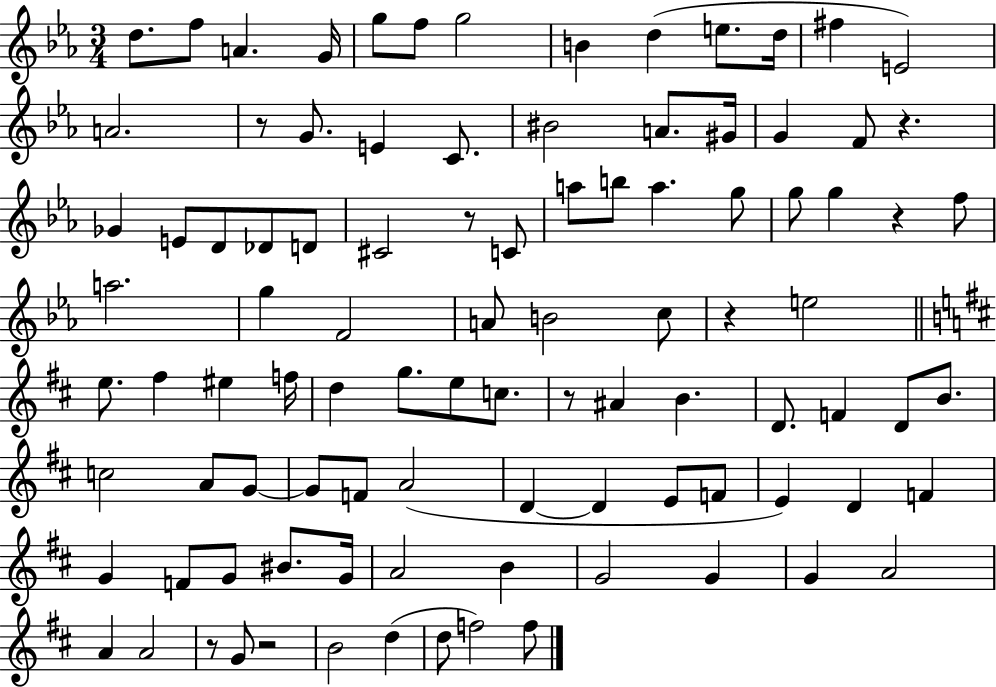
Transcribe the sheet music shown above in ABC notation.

X:1
T:
M:3/4
L:1/8
K:Eb
d3/2 f =A3 G/2 | g f g4 | =B2 (d2 =e3/2 d/2 | ^f2 =E4) |
=A6 | z G3/2 =E2 C3/2 | ^B4 =A3/2 ^G/2 | G2 F z3 |
_G2 =E D _D =D | ^C4 z =C | =a =b =a3 g | g g2 z2 f |
=a6 | g2 F4 | =A =B4 c | z2 =e4 ||
K:Bm
e3/2 f2 ^e2 =f/2 | d2 g3/2 e =c3/2 | z ^A2 B3 | D3/2 =F2 D B3/2 |
=c4 A G- | G =F (A4 | D2- D2 E =F | E2) D2 =F2 |
G2 =F G ^B3/2 G/2 | A4 B2 | G4 G2 | G2 A4 |
A2 A4 | z G z4 | B4 (d2 | d =f4) =f |]